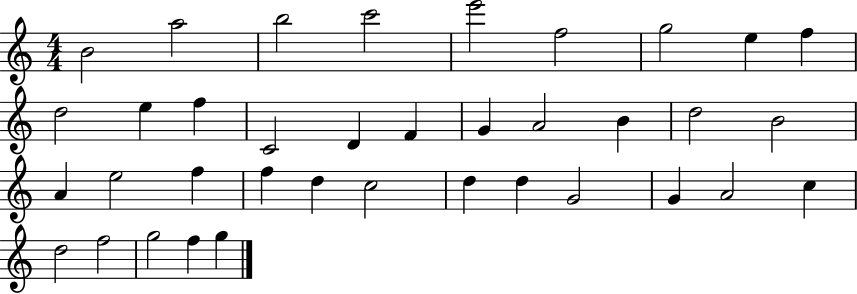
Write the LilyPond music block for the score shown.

{
  \clef treble
  \numericTimeSignature
  \time 4/4
  \key c \major
  b'2 a''2 | b''2 c'''2 | e'''2 f''2 | g''2 e''4 f''4 | \break d''2 e''4 f''4 | c'2 d'4 f'4 | g'4 a'2 b'4 | d''2 b'2 | \break a'4 e''2 f''4 | f''4 d''4 c''2 | d''4 d''4 g'2 | g'4 a'2 c''4 | \break d''2 f''2 | g''2 f''4 g''4 | \bar "|."
}